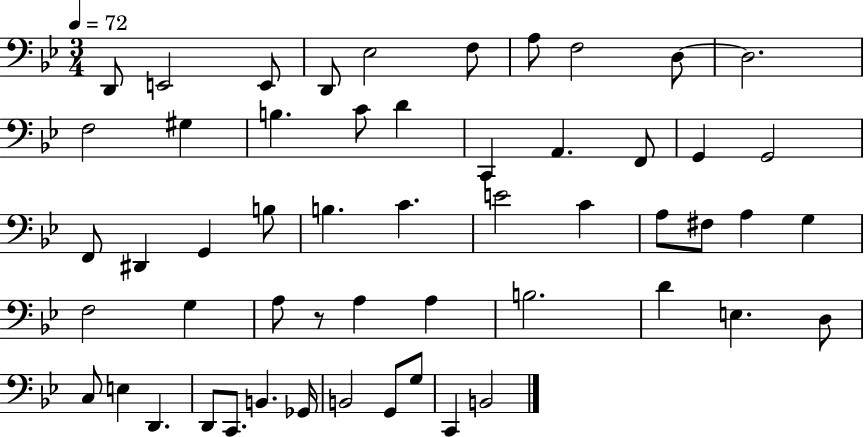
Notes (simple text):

D2/e E2/h E2/e D2/e Eb3/h F3/e A3/e F3/h D3/e D3/h. F3/h G#3/q B3/q. C4/e D4/q C2/q A2/q. F2/e G2/q G2/h F2/e D#2/q G2/q B3/e B3/q. C4/q. E4/h C4/q A3/e F#3/e A3/q G3/q F3/h G3/q A3/e R/e A3/q A3/q B3/h. D4/q E3/q. D3/e C3/e E3/q D2/q. D2/e C2/e. B2/q. Gb2/s B2/h G2/e G3/e C2/q B2/h